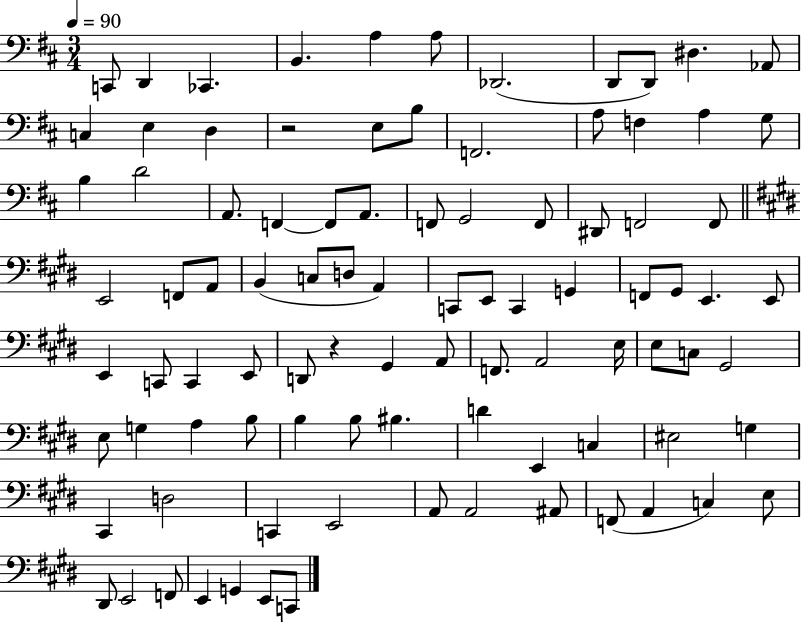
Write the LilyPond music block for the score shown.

{
  \clef bass
  \numericTimeSignature
  \time 3/4
  \key d \major
  \tempo 4 = 90
  c,8 d,4 ces,4. | b,4. a4 a8 | des,2.( | d,8 d,8) dis4. aes,8 | \break c4 e4 d4 | r2 e8 b8 | f,2. | a8 f4 a4 g8 | \break b4 d'2 | a,8. f,4~ f,8 a,8. | f,8 g,2 f,8 | dis,8 f,2 f,8 | \break \bar "||" \break \key e \major e,2 f,8 a,8 | b,4( c8 d8 a,4) | c,8 e,8 c,4 g,4 | f,8 gis,8 e,4. e,8 | \break e,4 c,8 c,4 e,8 | d,8 r4 gis,4 a,8 | f,8. a,2 e16 | e8 c8 gis,2 | \break e8 g4 a4 b8 | b4 b8 bis4. | d'4 e,4 c4 | eis2 g4 | \break cis,4 d2 | c,4 e,2 | a,8 a,2 ais,8 | f,8( a,4 c4) e8 | \break dis,8 e,2 f,8 | e,4 g,4 e,8 c,8 | \bar "|."
}